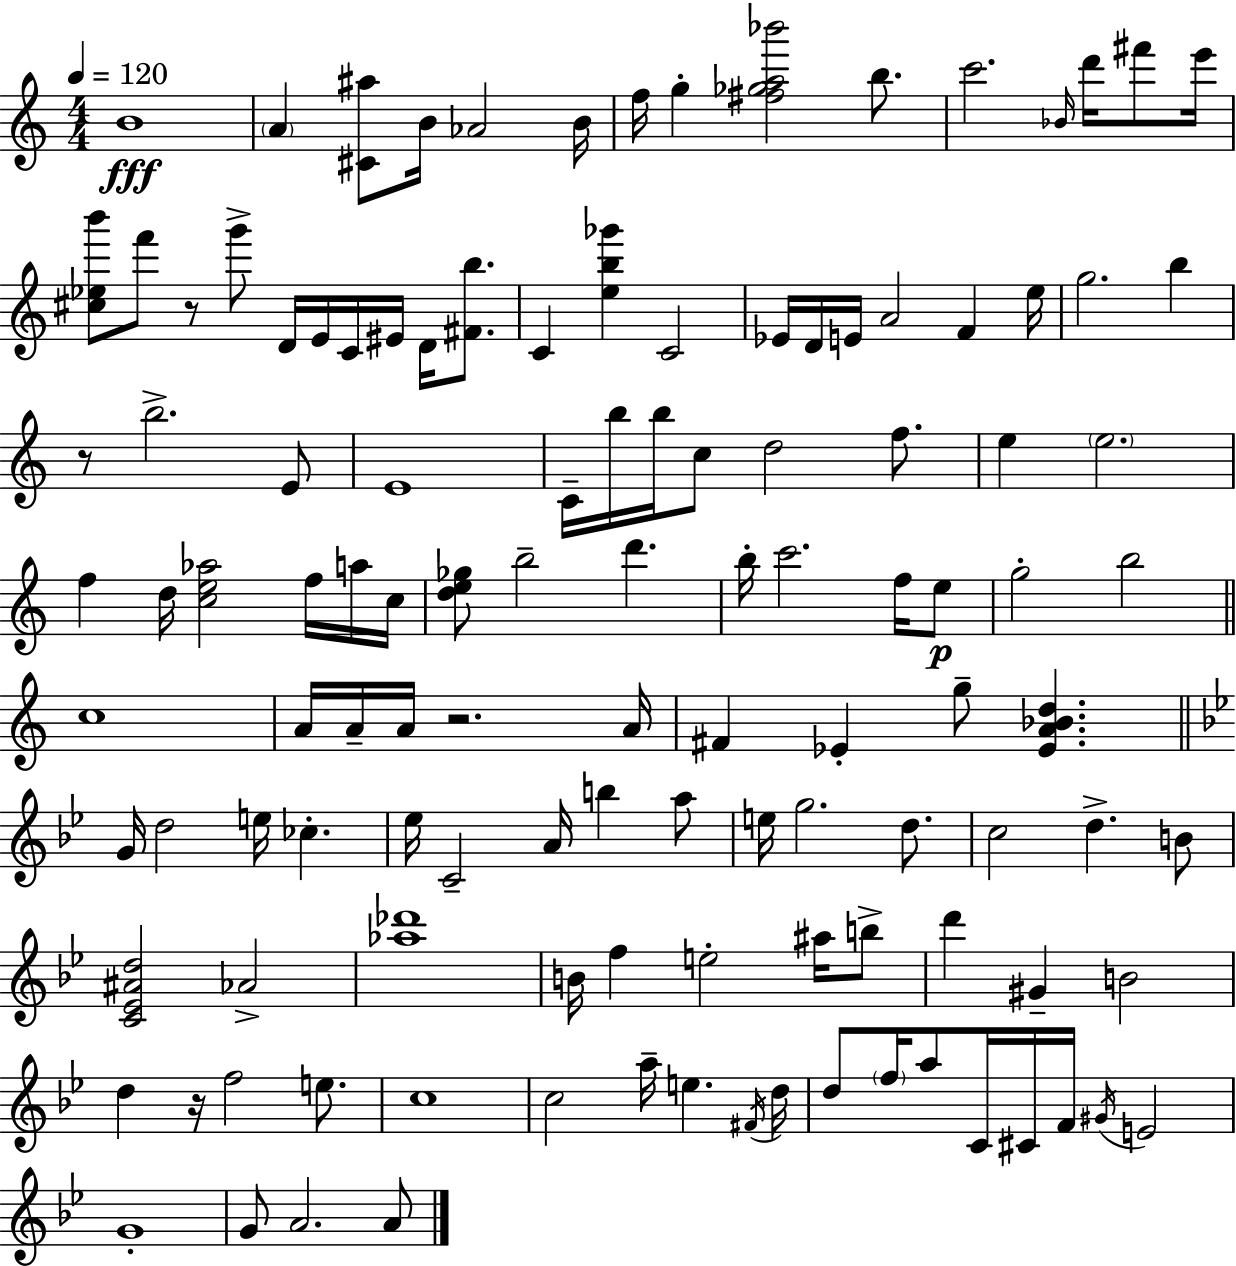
{
  \clef treble
  \numericTimeSignature
  \time 4/4
  \key a \minor
  \tempo 4 = 120
  b'1\fff | \parenthesize a'4 <cis' ais''>8 b'16 aes'2 b'16 | f''16 g''4-. <fis'' ges'' a'' bes'''>2 b''8. | c'''2. \grace { bes'16 } d'''16 fis'''8 e'''16 | \break <cis'' ees'' b'''>8 f'''8 r8 g'''8-> d'16 e'16 c'16 eis'16 d'16 <fis' b''>8. | c'4 <e'' b'' ges'''>4 c'2 | ees'16 d'16 e'16 a'2 f'4 e''16 | g''2. b''4 | \break r8 b''2.-> e'8 | e'1 | c'16-- b''16 b''16 c''8 d''2 f''8. | e''4 \parenthesize e''2. | \break f''4 d''16 <c'' e'' aes''>2 f''16 a''16 c''16 | <d'' e'' ges''>8 b''2-- d'''4. | b''16-. c'''2. f''16 e''8\p | g''2-. b''2 | \break \bar "||" \break \key c \major c''1 | a'16 a'16-- a'16 r2. a'16 | fis'4 ees'4-. g''8-- <ees' a' bes' d''>4. | \bar "||" \break \key bes \major g'16 d''2 e''16 ces''4.-. | ees''16 c'2-- a'16 b''4 a''8 | e''16 g''2. d''8. | c''2 d''4.-> b'8 | \break <c' ees' ais' d''>2 aes'2-> | <aes'' des'''>1 | b'16 f''4 e''2-. ais''16 b''8-> | d'''4 gis'4-- b'2 | \break d''4 r16 f''2 e''8. | c''1 | c''2 a''16-- e''4. \acciaccatura { fis'16 } d''16 | d''8 \parenthesize f''16 a''8 c'16 cis'16 f'16 \acciaccatura { gis'16 } e'2 | \break g'1-. | g'8 a'2. a'8 | \bar "|."
}